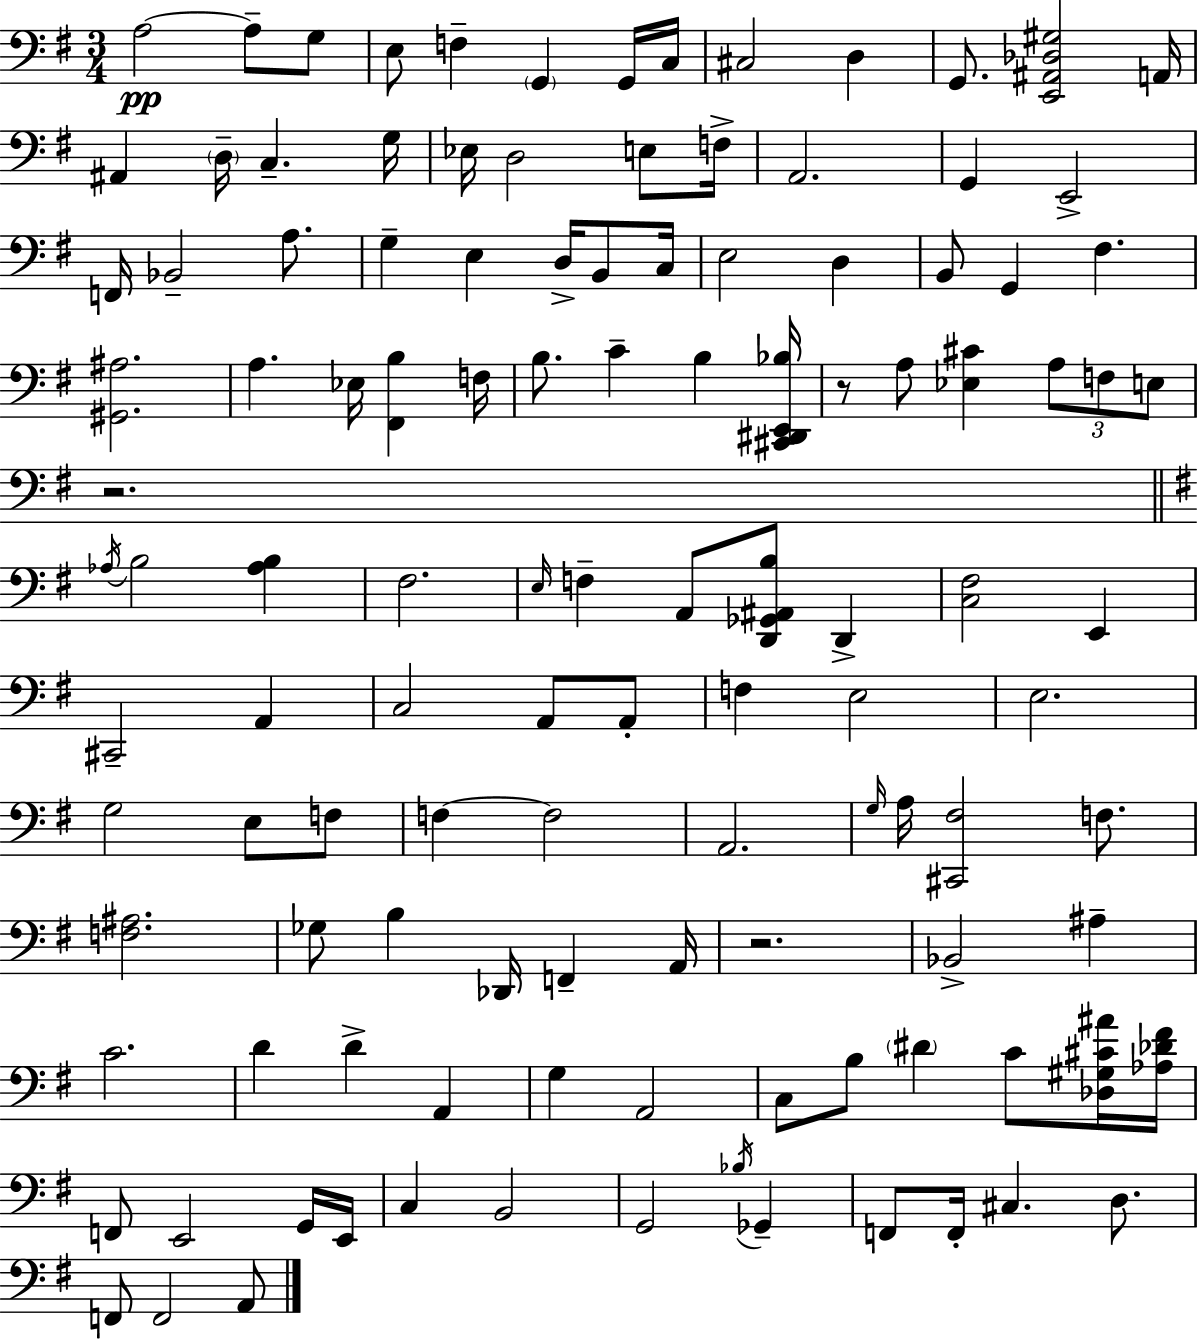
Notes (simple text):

A3/h A3/e G3/e E3/e F3/q G2/q G2/s C3/s C#3/h D3/q G2/e. [E2,A#2,Db3,G#3]/h A2/s A#2/q D3/s C3/q. G3/s Eb3/s D3/h E3/e F3/s A2/h. G2/q E2/h F2/s Bb2/h A3/e. G3/q E3/q D3/s B2/e C3/s E3/h D3/q B2/e G2/q F#3/q. [G#2,A#3]/h. A3/q. Eb3/s [F#2,B3]/q F3/s B3/e. C4/q B3/q [C#2,D#2,E2,Bb3]/s R/e A3/e [Eb3,C#4]/q 3(A3/e F3/e E3/e) R/h. {Ab3/s} B3/h [Ab3,B3]/q F#3/h. {E3/s} F3/q A2/e [D2,Gb2,A#2,B3]/e D2/q [C3,F#3]/h E2/q C#2/h A2/q C3/h A2/e A2/e F3/q E3/h E3/h. G3/h E3/e F3/e F3/q F3/h A2/h. {G3/s} A3/s [C#2,F#3]/h F3/e. [F3,A#3]/h. Gb3/e B3/q Db2/s F2/q A2/s R/h. Bb2/h A#3/q C4/h. D4/q D4/q A2/q G3/q A2/h C3/e B3/e D#4/q C4/e [Db3,G#3,C#4,A#4]/s [Ab3,Db4,F#4]/s F2/e E2/h G2/s E2/s C3/q B2/h G2/h {Bb3/s} Gb2/q F2/e F2/s C#3/q. D3/e. F2/e F2/h A2/e